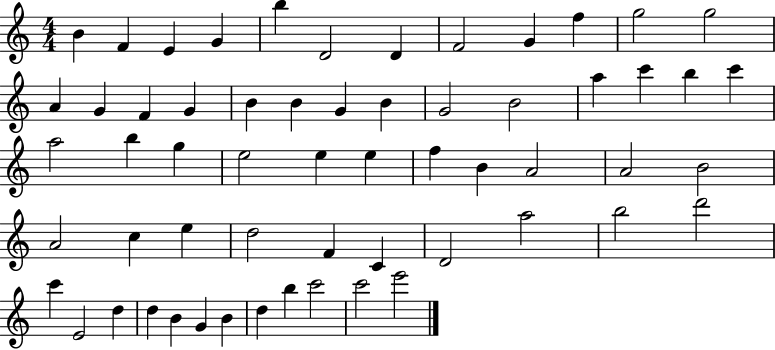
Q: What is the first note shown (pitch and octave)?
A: B4